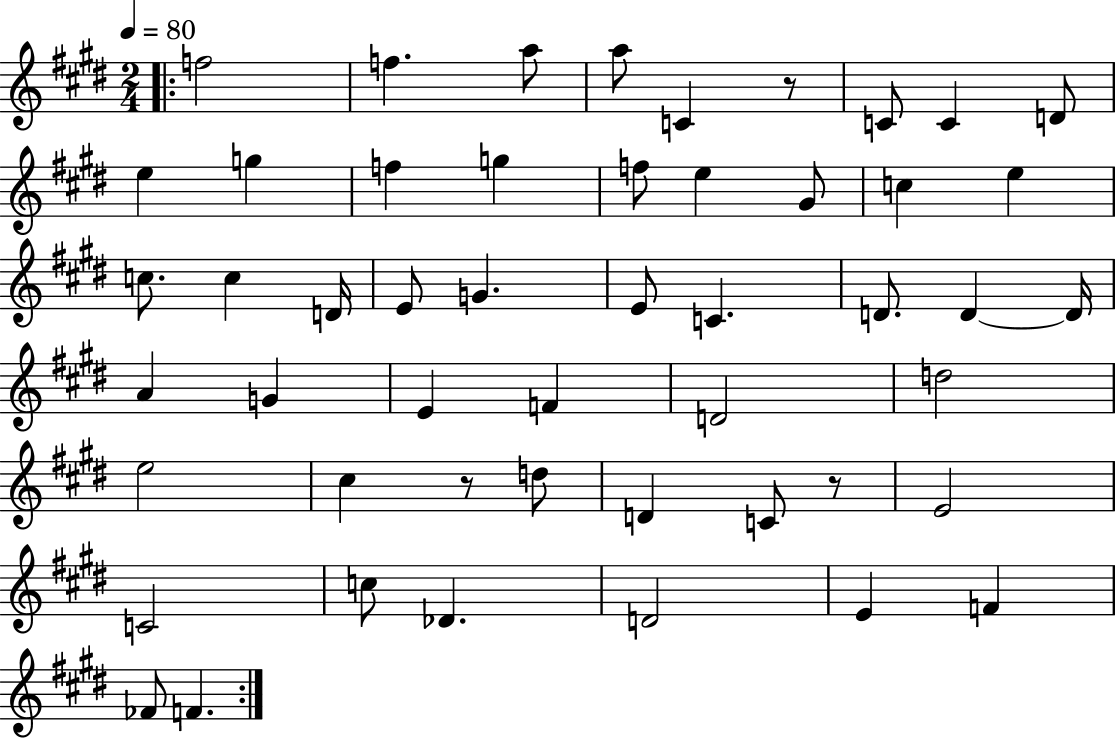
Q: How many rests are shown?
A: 3